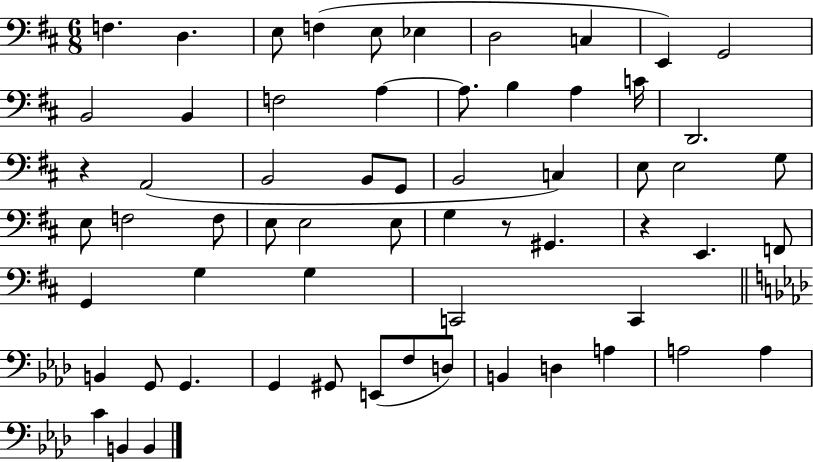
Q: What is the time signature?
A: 6/8